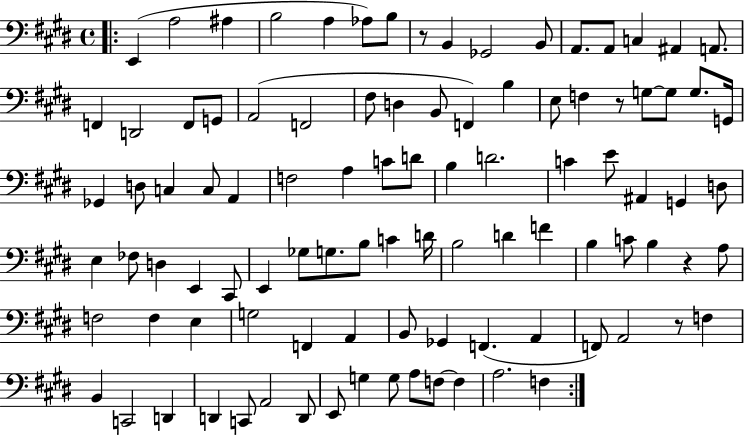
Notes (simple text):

E2/q A3/h A#3/q B3/h A3/q Ab3/e B3/e R/e B2/q Gb2/h B2/e A2/e. A2/e C3/q A#2/q A2/e. F2/q D2/h F2/e G2/e A2/h F2/h F#3/e D3/q B2/e F2/q B3/q E3/e F3/q R/e G3/e G3/e G3/e. G2/s Gb2/q D3/e C3/q C3/e A2/q F3/h A3/q C4/e D4/e B3/q D4/h. C4/q E4/e A#2/q G2/q D3/e E3/q Fb3/e D3/q E2/q C#2/e E2/q Gb3/e G3/e. B3/e C4/q D4/s B3/h D4/q F4/q B3/q C4/e B3/q R/q A3/e F3/h F3/q E3/q G3/h F2/q A2/q B2/e Gb2/q F2/q. A2/q F2/e A2/h R/e F3/q B2/q C2/h D2/q D2/q C2/e A2/h D2/e E2/e G3/q G3/e A3/e F3/e F3/q A3/h. F3/q